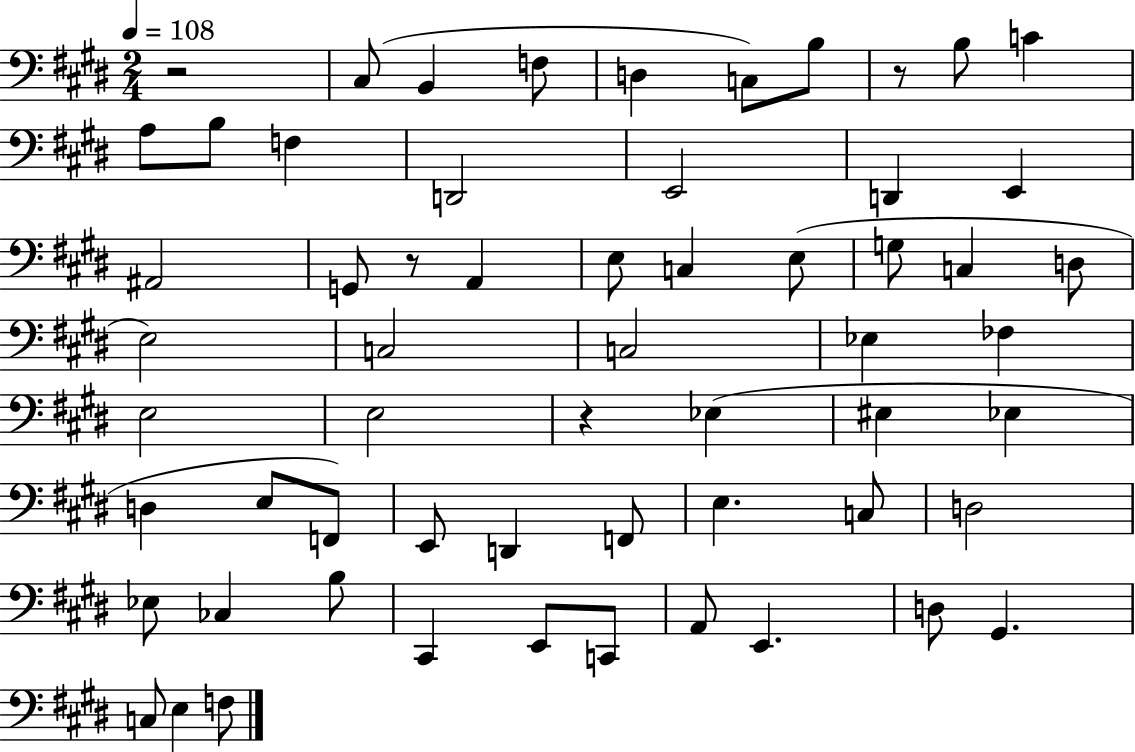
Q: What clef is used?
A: bass